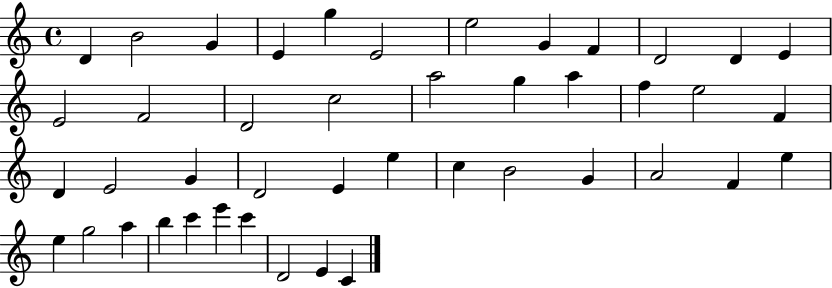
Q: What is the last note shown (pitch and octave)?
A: C4